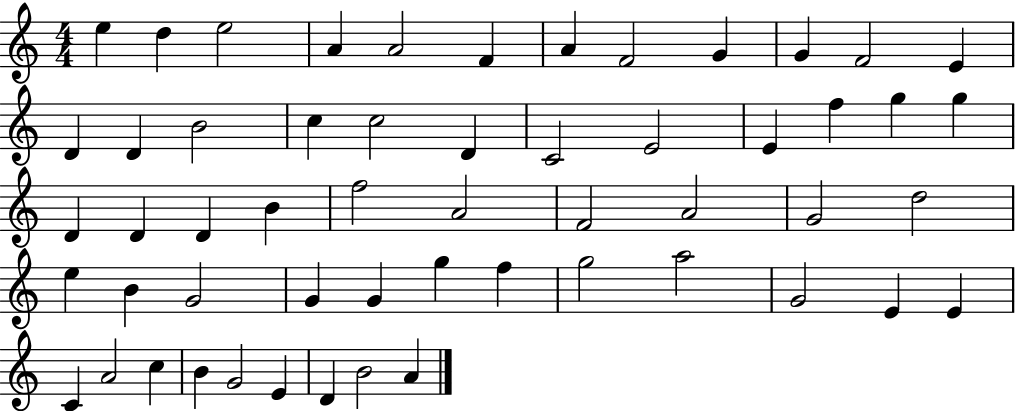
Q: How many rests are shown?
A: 0